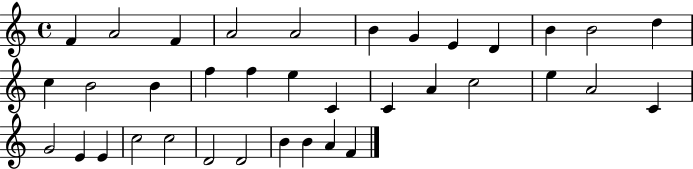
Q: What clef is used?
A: treble